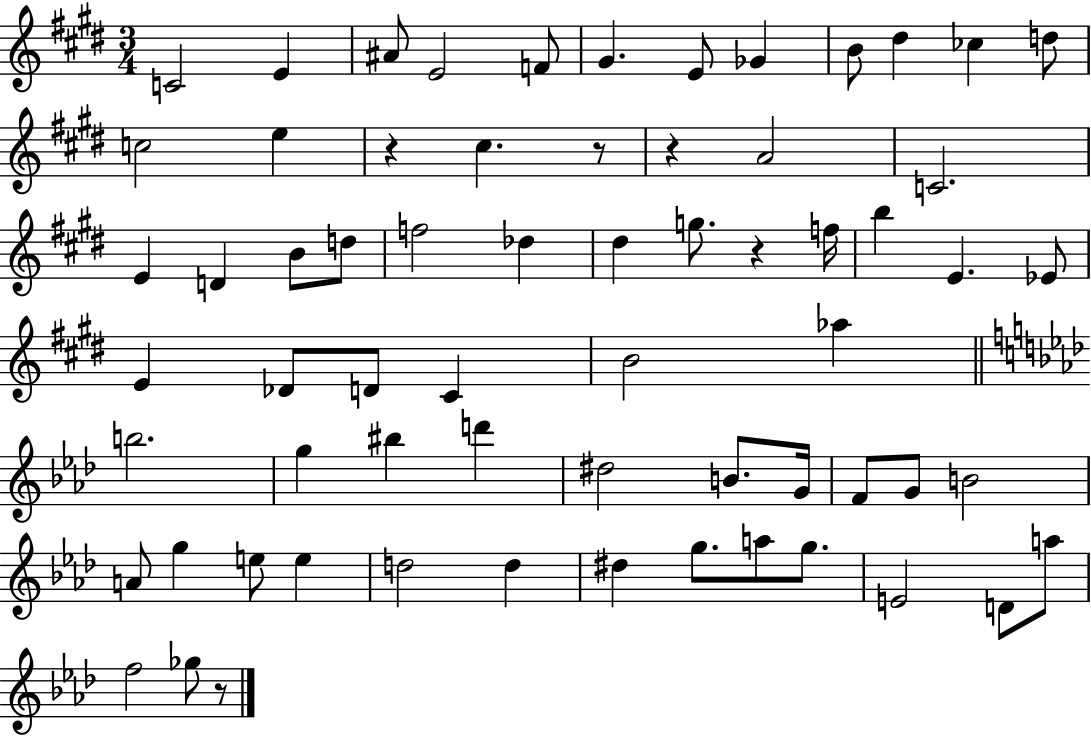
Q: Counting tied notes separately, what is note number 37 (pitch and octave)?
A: G5